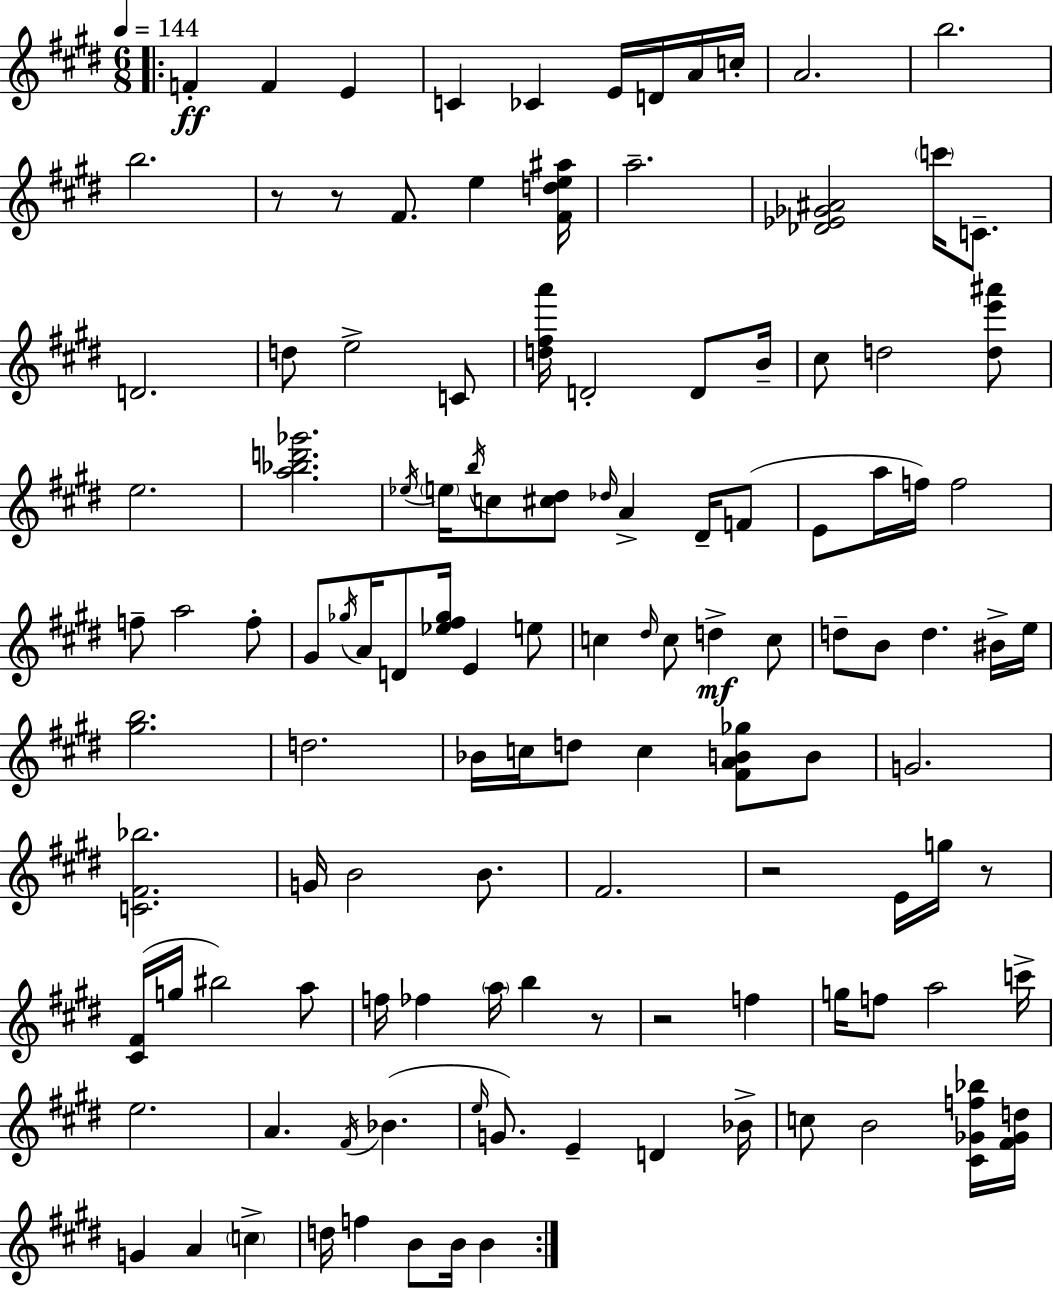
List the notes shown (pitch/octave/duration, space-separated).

F4/q F4/q E4/q C4/q Cb4/q E4/s D4/s A4/s C5/s A4/h. B5/h. B5/h. R/e R/e F#4/e. E5/q [F#4,D5,E5,A#5]/s A5/h. [Db4,Eb4,Gb4,A#4]/h C6/s C4/e. D4/h. D5/e E5/h C4/e [D5,F#5,A6]/s D4/h D4/e B4/s C#5/e D5/h [D5,E6,A#6]/e E5/h. [A5,Bb5,D6,Gb6]/h. {Eb5/s} E5/s {B5/s} C5/e [C#5,D#5]/e {Db5/s} A4/q D#4/s F4/e E4/e A5/s F5/s F5/h F5/e A5/h F5/e G#4/e {Gb5/s} A4/s D4/e [Eb5,F#5,Gb5]/s E4/q E5/e C5/q {D#5/s} C5/e D5/q C5/e D5/e B4/e D5/q. B#4/s E5/s [G#5,B5]/h. D5/h. Bb4/s C5/s D5/e C5/q [F#4,A4,B4,Gb5]/e B4/e G4/h. [C4,F#4,Bb5]/h. G4/s B4/h B4/e. F#4/h. R/h E4/s G5/s R/e [C#4,F#4]/s G5/s B#5/h A5/e F5/s Fb5/q A5/s B5/q R/e R/h F5/q G5/s F5/e A5/h C6/s E5/h. A4/q. {F#4/s} Bb4/q. {E5/s} G4/e. E4/q D4/q Bb4/s C5/e B4/h [C#4,Gb4,F5,Bb5]/s [F#4,Gb4,D5]/s G4/q A4/q C5/q D5/s F5/q B4/e B4/s B4/q